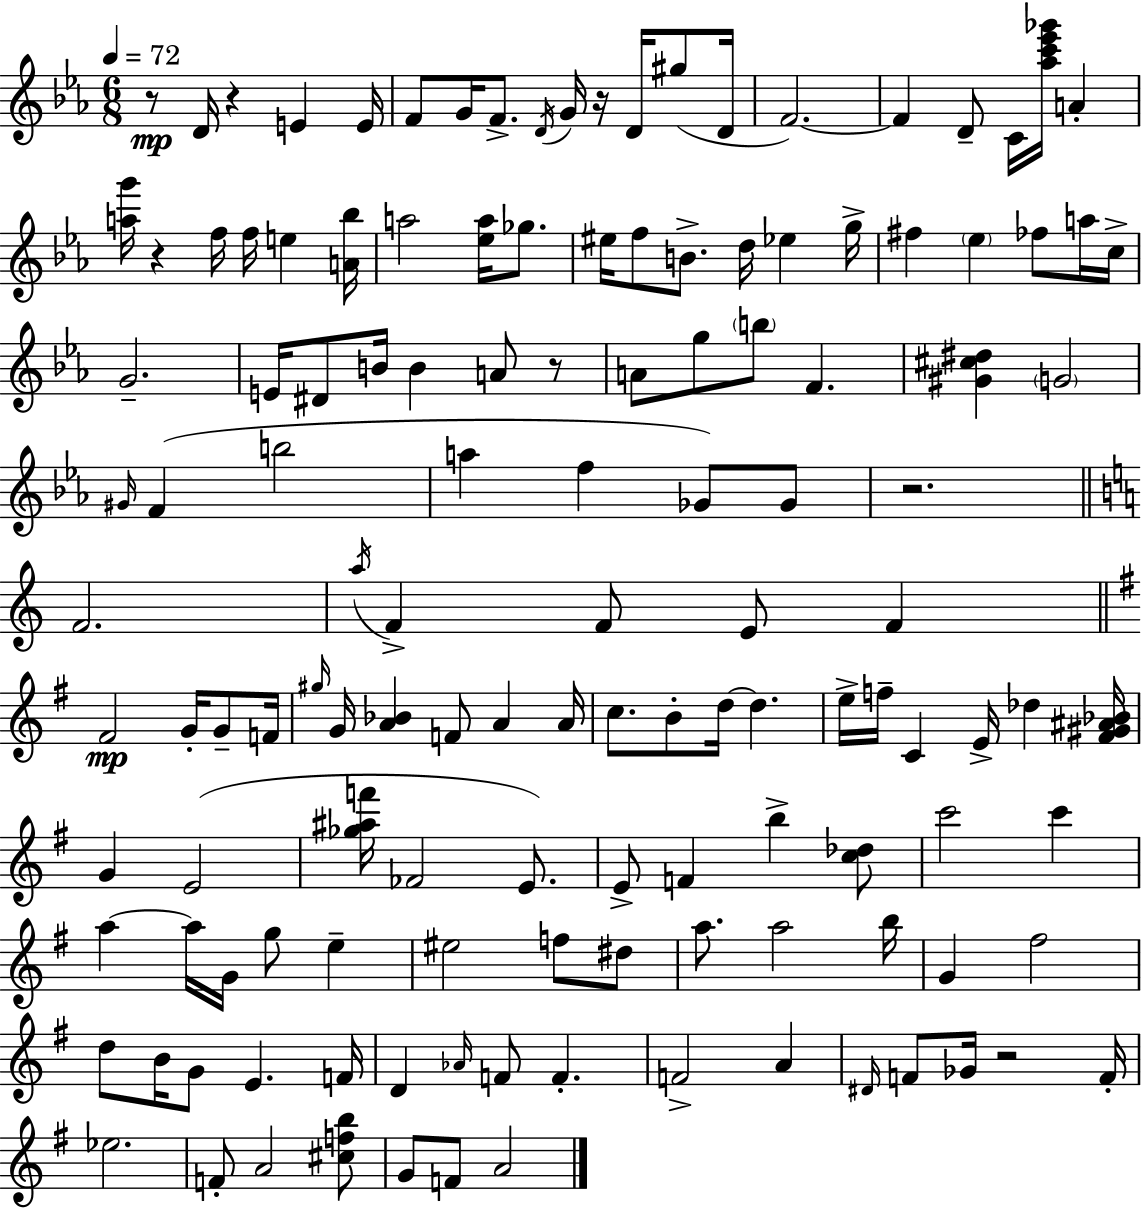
{
  \clef treble
  \numericTimeSignature
  \time 6/8
  \key c \minor
  \tempo 4 = 72
  r8\mp d'16 r4 e'4 e'16 | f'8 g'16 f'8.-> \acciaccatura { d'16 } g'16 r16 d'16 gis''8( d'16 | f'2.~) | f'4 d'8-- c'16 <aes'' c''' ees''' ges'''>16 a'4-. | \break <a'' g'''>16 r4 f''16 f''16 e''4 <a' bes''>16 | a''2 <ees'' a''>16 ges''8. | eis''16 f''8 b'8.-> d''16 ees''4 g''16-> | fis''4 \parenthesize ees''4 fes''8 a''16 c''16-> | \break g'2.-- | e'16 dis'8 b'16 b'4 a'8 r8 | a'8 g''8 \parenthesize b''8 f'4. | <gis' cis'' dis''>4 \parenthesize g'2 | \break \grace { gis'16 }( f'4 b''2 | a''4 f''4 ges'8) ges'8 | r2. | \bar "||" \break \key c \major f'2. | \acciaccatura { a''16 } f'4-> f'8 e'8 f'4 | \bar "||" \break \key g \major fis'2\mp g'16-. g'8-- f'16 | \grace { gis''16 } g'16 <a' bes'>4 f'8 a'4 a'16 | c''8. b'8-. d''16~ d''4. | e''16-> f''16-- c'4 e'16-> des''4 <fis' gis' ais' bes'>16 | \break g'4 e'2( | <ges'' ais'' f'''>16 fes'2 e'8.) | e'8-> f'4 b''4-> <c'' des''>8 | c'''2 c'''4 | \break a''4~ a''16 g'16 g''8 e''4-- | eis''2 f''8 dis''8 | a''8. a''2 b''16 | g'4 fis''2 | \break d''8 b'16 g'8 e'4. f'16 | d'4 \grace { aes'16 } f'8 f'4.-. | f'2-> a'4 | \grace { dis'16 } f'8 ges'16 r2 f'16-. | \break ees''2. | f'8-. a'2 <cis'' f'' b''>8 | g'8 f'8 a'2 | \bar "|."
}